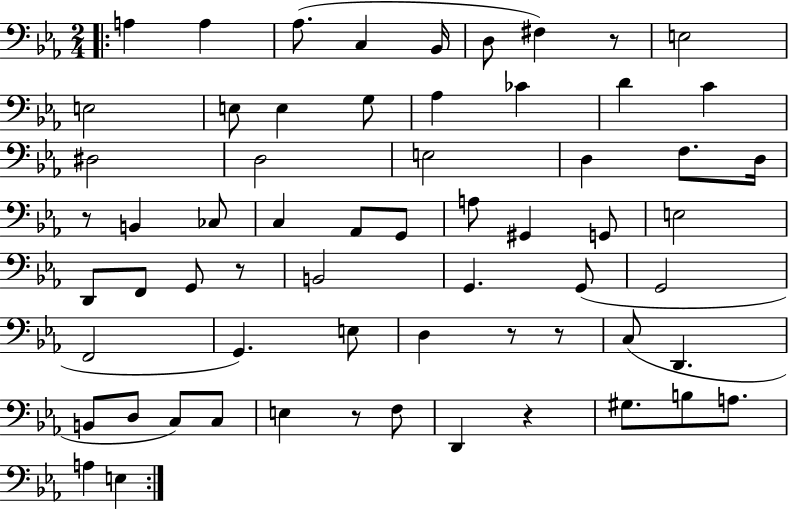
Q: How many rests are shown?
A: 7